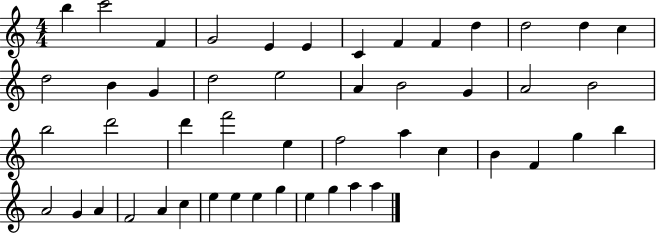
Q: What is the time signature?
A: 4/4